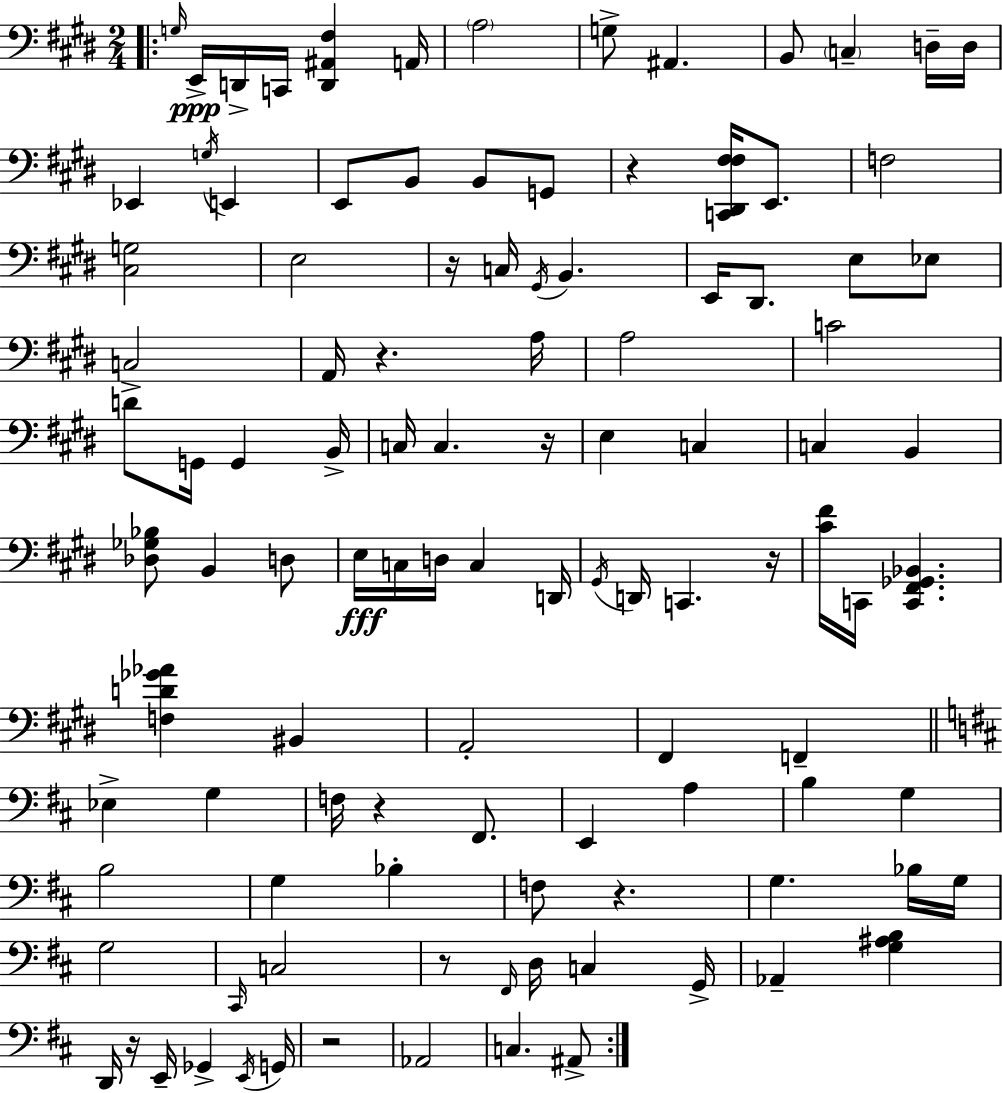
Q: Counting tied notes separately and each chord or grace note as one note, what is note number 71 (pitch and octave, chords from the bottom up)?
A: E2